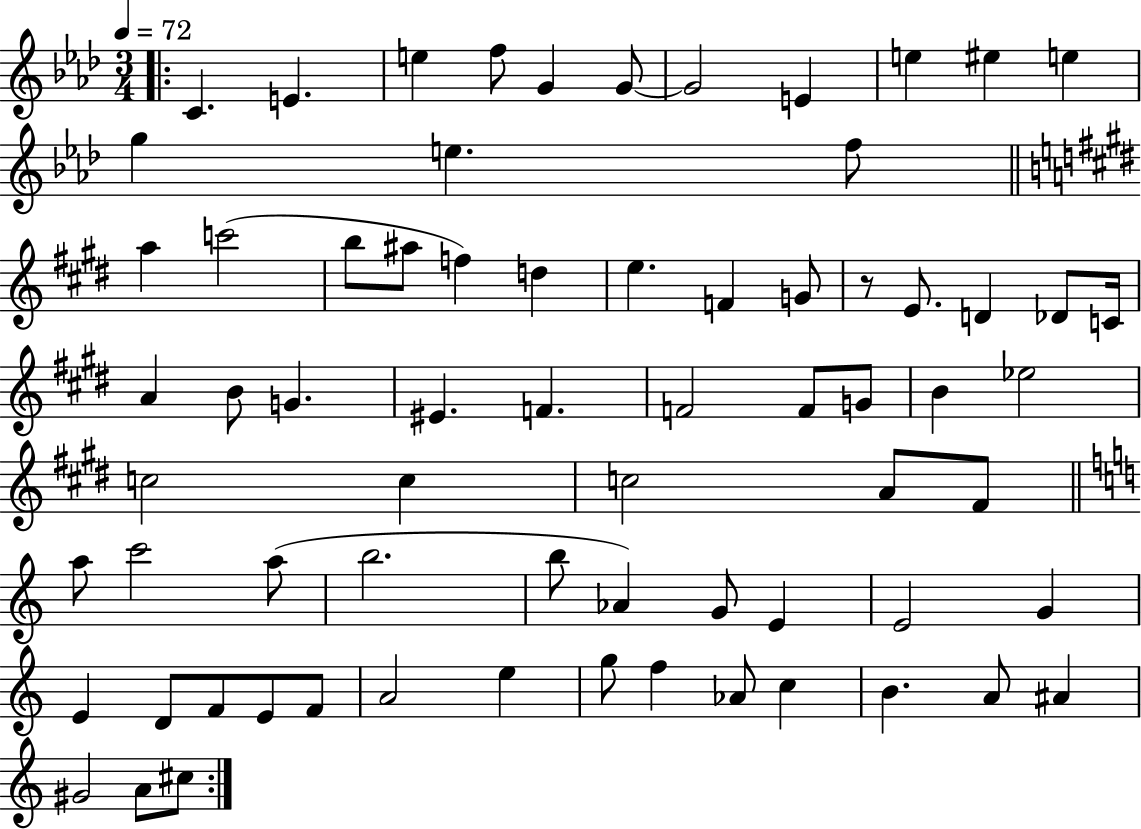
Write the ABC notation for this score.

X:1
T:
M:3/4
L:1/8
Q:1/4=72
K:Ab
|: C3 =E3 | =e2 f G2 G- | G4 =E2 | =e2 ^e2 =e2 |
g2 =e3 f ||
K:E
a2 (=c'4 | b ^a =f2) =d2 | e3 =F2 =G | z E3/2 =D2 _D =C/2 |
A2 B =G3 | ^E3 =F3 | =F4 =F =G | B2 _e4 |
=c4 =c2 | =c4 A F ||
K:Am
a c'4 (a | b6 | b _A2) G E2 | E4 G2 |
E2 D F E F | A4 e2 | g f2 _A c2 | B3 A ^A2 |
^G4 A ^c :|